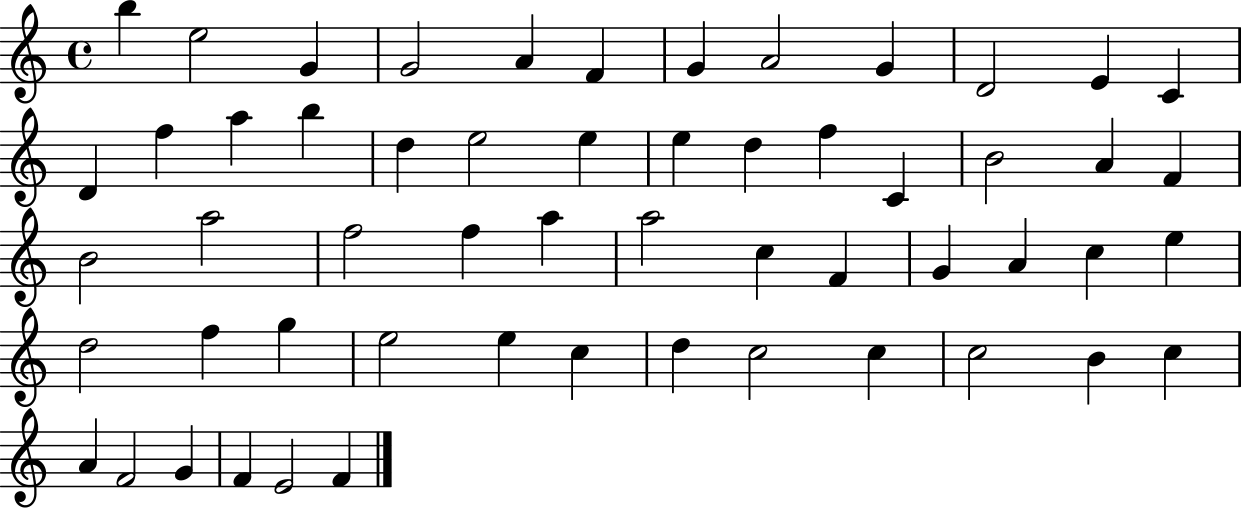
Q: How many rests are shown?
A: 0